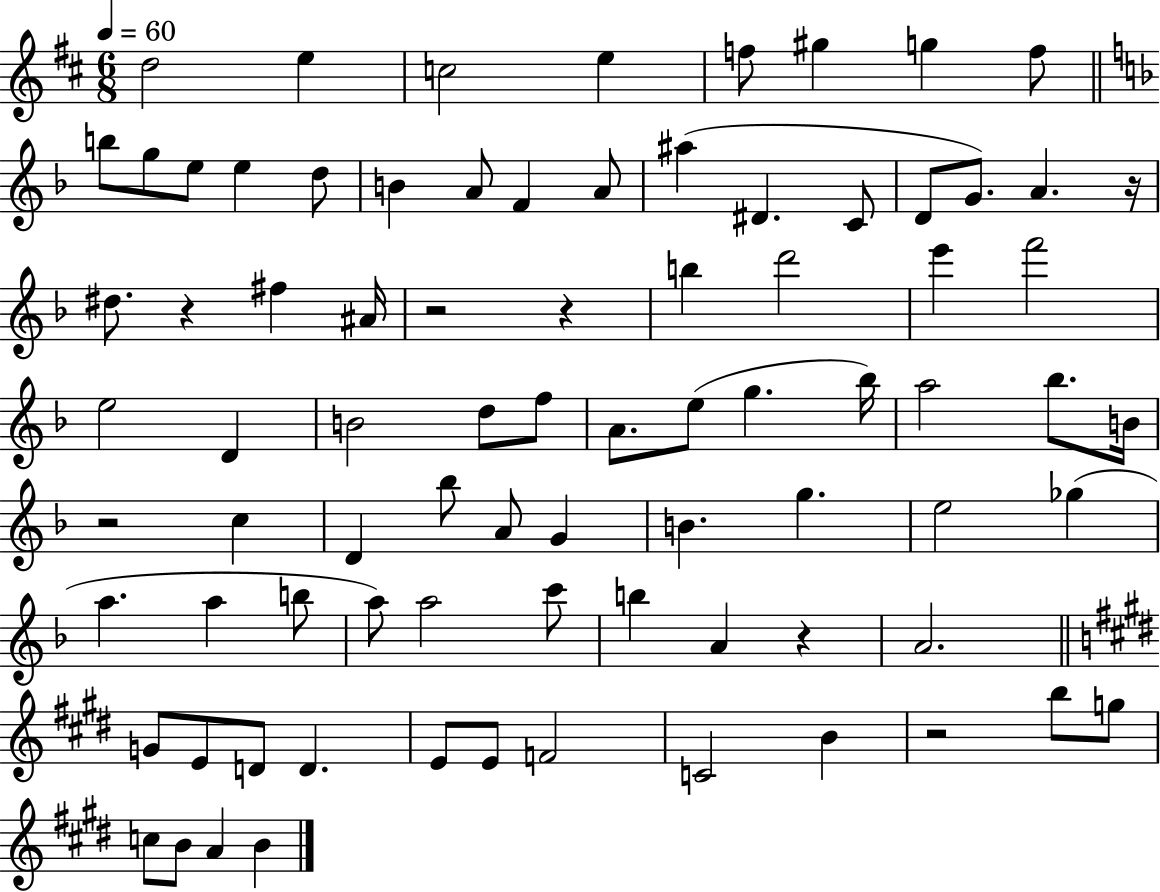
D5/h E5/q C5/h E5/q F5/e G#5/q G5/q F5/e B5/e G5/e E5/e E5/q D5/e B4/q A4/e F4/q A4/e A#5/q D#4/q. C4/e D4/e G4/e. A4/q. R/s D#5/e. R/q F#5/q A#4/s R/h R/q B5/q D6/h E6/q F6/h E5/h D4/q B4/h D5/e F5/e A4/e. E5/e G5/q. Bb5/s A5/h Bb5/e. B4/s R/h C5/q D4/q Bb5/e A4/e G4/q B4/q. G5/q. E5/h Gb5/q A5/q. A5/q B5/e A5/e A5/h C6/e B5/q A4/q R/q A4/h. G4/e E4/e D4/e D4/q. E4/e E4/e F4/h C4/h B4/q R/h B5/e G5/e C5/e B4/e A4/q B4/q